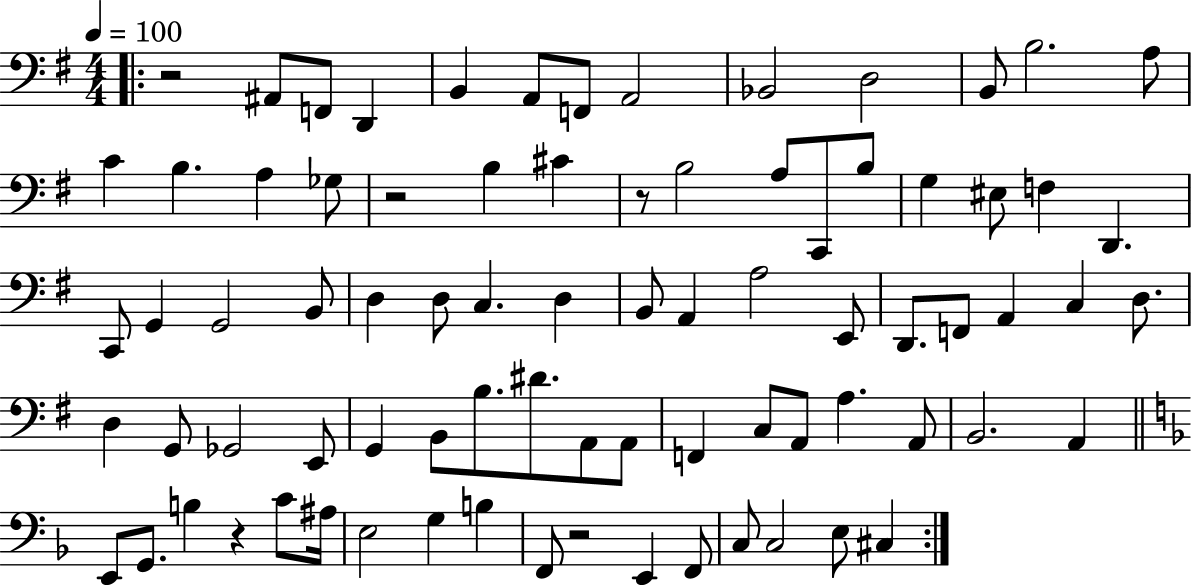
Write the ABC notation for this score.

X:1
T:
M:4/4
L:1/8
Q:1/4=100
K:G clef=bass
|: z4 ^A,, =F,, D,,2 | B,,2 A,, =F,, A,,4 | _B,,4 D,4 | B,, B,6 A, |
C2 B,3 A,2 _G, | z4 B,2 ^C2 | z B,4 A, C,, B, | G,2 ^E, =F,2 D,,3 |
C,, G,,2 G,,4 B,, | D,2 D, C,3 D,2 | B,, A,,2 A,4 E,, | D,,3/2 =F,, A,,2 C,2 D,3/2 |
D,2 G,, _G,,4 E,, | G,,2 B,, B,3/2 ^D3/2 A,, A,, | =F,,2 C, A,, A,3 A,, | B,,6 A,,2 ||
K:F clef=bass
E,, G,,3/2 =B,2 z2 C ^A,/2 | E,4 G,2 =B,2 | F,, z4 E,,2 F,, | C, C,4 E, ^C,2 :|